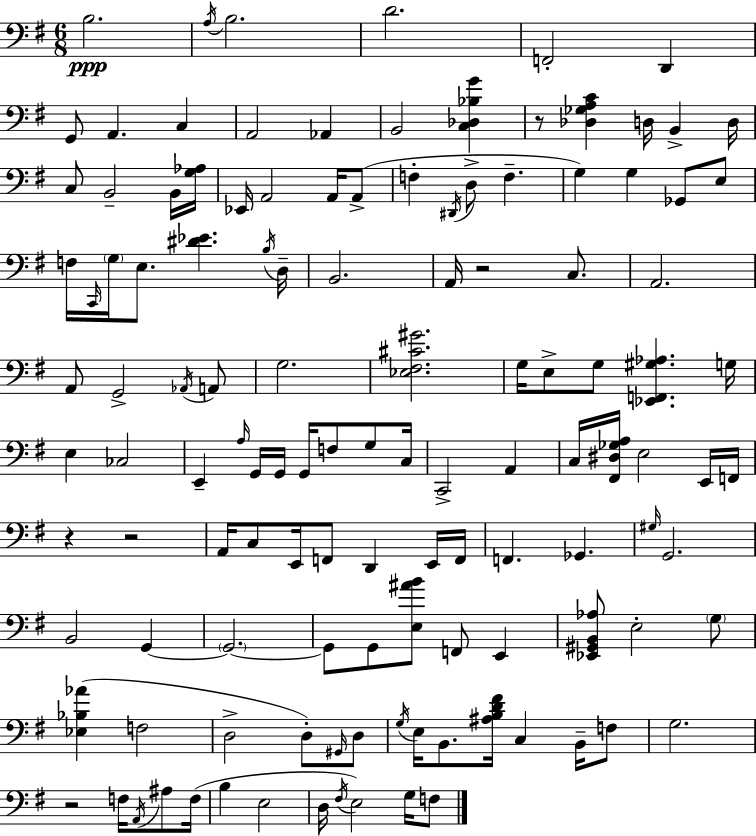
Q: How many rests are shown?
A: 5